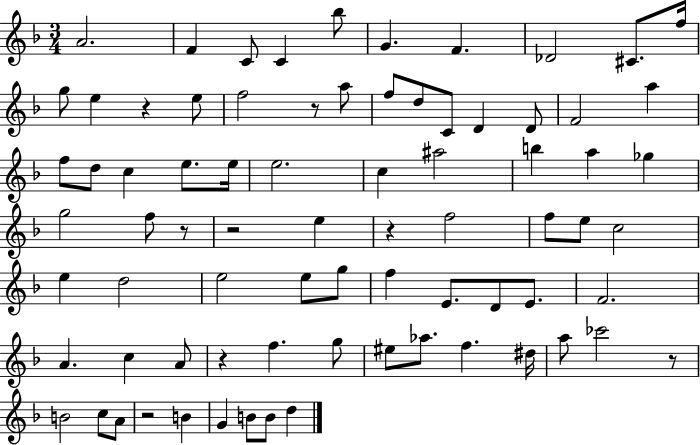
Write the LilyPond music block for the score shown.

{
  \clef treble
  \numericTimeSignature
  \time 3/4
  \key f \major
  a'2. | f'4 c'8 c'4 bes''8 | g'4. f'4. | des'2 cis'8. f''16 | \break g''8 e''4 r4 e''8 | f''2 r8 a''8 | f''8 d''8 c'8 d'4 d'8 | f'2 a''4 | \break f''8 d''8 c''4 e''8. e''16 | e''2. | c''4 ais''2 | b''4 a''4 ges''4 | \break g''2 f''8 r8 | r2 e''4 | r4 f''2 | f''8 e''8 c''2 | \break e''4 d''2 | e''2 e''8 g''8 | f''4 e'8. d'8 e'8. | f'2. | \break a'4. c''4 a'8 | r4 f''4. g''8 | eis''8 aes''8. f''4. dis''16 | a''8 ces'''2 r8 | \break b'2 c''8 a'8 | r2 b'4 | g'4 b'8 b'8 d''4 | \bar "|."
}